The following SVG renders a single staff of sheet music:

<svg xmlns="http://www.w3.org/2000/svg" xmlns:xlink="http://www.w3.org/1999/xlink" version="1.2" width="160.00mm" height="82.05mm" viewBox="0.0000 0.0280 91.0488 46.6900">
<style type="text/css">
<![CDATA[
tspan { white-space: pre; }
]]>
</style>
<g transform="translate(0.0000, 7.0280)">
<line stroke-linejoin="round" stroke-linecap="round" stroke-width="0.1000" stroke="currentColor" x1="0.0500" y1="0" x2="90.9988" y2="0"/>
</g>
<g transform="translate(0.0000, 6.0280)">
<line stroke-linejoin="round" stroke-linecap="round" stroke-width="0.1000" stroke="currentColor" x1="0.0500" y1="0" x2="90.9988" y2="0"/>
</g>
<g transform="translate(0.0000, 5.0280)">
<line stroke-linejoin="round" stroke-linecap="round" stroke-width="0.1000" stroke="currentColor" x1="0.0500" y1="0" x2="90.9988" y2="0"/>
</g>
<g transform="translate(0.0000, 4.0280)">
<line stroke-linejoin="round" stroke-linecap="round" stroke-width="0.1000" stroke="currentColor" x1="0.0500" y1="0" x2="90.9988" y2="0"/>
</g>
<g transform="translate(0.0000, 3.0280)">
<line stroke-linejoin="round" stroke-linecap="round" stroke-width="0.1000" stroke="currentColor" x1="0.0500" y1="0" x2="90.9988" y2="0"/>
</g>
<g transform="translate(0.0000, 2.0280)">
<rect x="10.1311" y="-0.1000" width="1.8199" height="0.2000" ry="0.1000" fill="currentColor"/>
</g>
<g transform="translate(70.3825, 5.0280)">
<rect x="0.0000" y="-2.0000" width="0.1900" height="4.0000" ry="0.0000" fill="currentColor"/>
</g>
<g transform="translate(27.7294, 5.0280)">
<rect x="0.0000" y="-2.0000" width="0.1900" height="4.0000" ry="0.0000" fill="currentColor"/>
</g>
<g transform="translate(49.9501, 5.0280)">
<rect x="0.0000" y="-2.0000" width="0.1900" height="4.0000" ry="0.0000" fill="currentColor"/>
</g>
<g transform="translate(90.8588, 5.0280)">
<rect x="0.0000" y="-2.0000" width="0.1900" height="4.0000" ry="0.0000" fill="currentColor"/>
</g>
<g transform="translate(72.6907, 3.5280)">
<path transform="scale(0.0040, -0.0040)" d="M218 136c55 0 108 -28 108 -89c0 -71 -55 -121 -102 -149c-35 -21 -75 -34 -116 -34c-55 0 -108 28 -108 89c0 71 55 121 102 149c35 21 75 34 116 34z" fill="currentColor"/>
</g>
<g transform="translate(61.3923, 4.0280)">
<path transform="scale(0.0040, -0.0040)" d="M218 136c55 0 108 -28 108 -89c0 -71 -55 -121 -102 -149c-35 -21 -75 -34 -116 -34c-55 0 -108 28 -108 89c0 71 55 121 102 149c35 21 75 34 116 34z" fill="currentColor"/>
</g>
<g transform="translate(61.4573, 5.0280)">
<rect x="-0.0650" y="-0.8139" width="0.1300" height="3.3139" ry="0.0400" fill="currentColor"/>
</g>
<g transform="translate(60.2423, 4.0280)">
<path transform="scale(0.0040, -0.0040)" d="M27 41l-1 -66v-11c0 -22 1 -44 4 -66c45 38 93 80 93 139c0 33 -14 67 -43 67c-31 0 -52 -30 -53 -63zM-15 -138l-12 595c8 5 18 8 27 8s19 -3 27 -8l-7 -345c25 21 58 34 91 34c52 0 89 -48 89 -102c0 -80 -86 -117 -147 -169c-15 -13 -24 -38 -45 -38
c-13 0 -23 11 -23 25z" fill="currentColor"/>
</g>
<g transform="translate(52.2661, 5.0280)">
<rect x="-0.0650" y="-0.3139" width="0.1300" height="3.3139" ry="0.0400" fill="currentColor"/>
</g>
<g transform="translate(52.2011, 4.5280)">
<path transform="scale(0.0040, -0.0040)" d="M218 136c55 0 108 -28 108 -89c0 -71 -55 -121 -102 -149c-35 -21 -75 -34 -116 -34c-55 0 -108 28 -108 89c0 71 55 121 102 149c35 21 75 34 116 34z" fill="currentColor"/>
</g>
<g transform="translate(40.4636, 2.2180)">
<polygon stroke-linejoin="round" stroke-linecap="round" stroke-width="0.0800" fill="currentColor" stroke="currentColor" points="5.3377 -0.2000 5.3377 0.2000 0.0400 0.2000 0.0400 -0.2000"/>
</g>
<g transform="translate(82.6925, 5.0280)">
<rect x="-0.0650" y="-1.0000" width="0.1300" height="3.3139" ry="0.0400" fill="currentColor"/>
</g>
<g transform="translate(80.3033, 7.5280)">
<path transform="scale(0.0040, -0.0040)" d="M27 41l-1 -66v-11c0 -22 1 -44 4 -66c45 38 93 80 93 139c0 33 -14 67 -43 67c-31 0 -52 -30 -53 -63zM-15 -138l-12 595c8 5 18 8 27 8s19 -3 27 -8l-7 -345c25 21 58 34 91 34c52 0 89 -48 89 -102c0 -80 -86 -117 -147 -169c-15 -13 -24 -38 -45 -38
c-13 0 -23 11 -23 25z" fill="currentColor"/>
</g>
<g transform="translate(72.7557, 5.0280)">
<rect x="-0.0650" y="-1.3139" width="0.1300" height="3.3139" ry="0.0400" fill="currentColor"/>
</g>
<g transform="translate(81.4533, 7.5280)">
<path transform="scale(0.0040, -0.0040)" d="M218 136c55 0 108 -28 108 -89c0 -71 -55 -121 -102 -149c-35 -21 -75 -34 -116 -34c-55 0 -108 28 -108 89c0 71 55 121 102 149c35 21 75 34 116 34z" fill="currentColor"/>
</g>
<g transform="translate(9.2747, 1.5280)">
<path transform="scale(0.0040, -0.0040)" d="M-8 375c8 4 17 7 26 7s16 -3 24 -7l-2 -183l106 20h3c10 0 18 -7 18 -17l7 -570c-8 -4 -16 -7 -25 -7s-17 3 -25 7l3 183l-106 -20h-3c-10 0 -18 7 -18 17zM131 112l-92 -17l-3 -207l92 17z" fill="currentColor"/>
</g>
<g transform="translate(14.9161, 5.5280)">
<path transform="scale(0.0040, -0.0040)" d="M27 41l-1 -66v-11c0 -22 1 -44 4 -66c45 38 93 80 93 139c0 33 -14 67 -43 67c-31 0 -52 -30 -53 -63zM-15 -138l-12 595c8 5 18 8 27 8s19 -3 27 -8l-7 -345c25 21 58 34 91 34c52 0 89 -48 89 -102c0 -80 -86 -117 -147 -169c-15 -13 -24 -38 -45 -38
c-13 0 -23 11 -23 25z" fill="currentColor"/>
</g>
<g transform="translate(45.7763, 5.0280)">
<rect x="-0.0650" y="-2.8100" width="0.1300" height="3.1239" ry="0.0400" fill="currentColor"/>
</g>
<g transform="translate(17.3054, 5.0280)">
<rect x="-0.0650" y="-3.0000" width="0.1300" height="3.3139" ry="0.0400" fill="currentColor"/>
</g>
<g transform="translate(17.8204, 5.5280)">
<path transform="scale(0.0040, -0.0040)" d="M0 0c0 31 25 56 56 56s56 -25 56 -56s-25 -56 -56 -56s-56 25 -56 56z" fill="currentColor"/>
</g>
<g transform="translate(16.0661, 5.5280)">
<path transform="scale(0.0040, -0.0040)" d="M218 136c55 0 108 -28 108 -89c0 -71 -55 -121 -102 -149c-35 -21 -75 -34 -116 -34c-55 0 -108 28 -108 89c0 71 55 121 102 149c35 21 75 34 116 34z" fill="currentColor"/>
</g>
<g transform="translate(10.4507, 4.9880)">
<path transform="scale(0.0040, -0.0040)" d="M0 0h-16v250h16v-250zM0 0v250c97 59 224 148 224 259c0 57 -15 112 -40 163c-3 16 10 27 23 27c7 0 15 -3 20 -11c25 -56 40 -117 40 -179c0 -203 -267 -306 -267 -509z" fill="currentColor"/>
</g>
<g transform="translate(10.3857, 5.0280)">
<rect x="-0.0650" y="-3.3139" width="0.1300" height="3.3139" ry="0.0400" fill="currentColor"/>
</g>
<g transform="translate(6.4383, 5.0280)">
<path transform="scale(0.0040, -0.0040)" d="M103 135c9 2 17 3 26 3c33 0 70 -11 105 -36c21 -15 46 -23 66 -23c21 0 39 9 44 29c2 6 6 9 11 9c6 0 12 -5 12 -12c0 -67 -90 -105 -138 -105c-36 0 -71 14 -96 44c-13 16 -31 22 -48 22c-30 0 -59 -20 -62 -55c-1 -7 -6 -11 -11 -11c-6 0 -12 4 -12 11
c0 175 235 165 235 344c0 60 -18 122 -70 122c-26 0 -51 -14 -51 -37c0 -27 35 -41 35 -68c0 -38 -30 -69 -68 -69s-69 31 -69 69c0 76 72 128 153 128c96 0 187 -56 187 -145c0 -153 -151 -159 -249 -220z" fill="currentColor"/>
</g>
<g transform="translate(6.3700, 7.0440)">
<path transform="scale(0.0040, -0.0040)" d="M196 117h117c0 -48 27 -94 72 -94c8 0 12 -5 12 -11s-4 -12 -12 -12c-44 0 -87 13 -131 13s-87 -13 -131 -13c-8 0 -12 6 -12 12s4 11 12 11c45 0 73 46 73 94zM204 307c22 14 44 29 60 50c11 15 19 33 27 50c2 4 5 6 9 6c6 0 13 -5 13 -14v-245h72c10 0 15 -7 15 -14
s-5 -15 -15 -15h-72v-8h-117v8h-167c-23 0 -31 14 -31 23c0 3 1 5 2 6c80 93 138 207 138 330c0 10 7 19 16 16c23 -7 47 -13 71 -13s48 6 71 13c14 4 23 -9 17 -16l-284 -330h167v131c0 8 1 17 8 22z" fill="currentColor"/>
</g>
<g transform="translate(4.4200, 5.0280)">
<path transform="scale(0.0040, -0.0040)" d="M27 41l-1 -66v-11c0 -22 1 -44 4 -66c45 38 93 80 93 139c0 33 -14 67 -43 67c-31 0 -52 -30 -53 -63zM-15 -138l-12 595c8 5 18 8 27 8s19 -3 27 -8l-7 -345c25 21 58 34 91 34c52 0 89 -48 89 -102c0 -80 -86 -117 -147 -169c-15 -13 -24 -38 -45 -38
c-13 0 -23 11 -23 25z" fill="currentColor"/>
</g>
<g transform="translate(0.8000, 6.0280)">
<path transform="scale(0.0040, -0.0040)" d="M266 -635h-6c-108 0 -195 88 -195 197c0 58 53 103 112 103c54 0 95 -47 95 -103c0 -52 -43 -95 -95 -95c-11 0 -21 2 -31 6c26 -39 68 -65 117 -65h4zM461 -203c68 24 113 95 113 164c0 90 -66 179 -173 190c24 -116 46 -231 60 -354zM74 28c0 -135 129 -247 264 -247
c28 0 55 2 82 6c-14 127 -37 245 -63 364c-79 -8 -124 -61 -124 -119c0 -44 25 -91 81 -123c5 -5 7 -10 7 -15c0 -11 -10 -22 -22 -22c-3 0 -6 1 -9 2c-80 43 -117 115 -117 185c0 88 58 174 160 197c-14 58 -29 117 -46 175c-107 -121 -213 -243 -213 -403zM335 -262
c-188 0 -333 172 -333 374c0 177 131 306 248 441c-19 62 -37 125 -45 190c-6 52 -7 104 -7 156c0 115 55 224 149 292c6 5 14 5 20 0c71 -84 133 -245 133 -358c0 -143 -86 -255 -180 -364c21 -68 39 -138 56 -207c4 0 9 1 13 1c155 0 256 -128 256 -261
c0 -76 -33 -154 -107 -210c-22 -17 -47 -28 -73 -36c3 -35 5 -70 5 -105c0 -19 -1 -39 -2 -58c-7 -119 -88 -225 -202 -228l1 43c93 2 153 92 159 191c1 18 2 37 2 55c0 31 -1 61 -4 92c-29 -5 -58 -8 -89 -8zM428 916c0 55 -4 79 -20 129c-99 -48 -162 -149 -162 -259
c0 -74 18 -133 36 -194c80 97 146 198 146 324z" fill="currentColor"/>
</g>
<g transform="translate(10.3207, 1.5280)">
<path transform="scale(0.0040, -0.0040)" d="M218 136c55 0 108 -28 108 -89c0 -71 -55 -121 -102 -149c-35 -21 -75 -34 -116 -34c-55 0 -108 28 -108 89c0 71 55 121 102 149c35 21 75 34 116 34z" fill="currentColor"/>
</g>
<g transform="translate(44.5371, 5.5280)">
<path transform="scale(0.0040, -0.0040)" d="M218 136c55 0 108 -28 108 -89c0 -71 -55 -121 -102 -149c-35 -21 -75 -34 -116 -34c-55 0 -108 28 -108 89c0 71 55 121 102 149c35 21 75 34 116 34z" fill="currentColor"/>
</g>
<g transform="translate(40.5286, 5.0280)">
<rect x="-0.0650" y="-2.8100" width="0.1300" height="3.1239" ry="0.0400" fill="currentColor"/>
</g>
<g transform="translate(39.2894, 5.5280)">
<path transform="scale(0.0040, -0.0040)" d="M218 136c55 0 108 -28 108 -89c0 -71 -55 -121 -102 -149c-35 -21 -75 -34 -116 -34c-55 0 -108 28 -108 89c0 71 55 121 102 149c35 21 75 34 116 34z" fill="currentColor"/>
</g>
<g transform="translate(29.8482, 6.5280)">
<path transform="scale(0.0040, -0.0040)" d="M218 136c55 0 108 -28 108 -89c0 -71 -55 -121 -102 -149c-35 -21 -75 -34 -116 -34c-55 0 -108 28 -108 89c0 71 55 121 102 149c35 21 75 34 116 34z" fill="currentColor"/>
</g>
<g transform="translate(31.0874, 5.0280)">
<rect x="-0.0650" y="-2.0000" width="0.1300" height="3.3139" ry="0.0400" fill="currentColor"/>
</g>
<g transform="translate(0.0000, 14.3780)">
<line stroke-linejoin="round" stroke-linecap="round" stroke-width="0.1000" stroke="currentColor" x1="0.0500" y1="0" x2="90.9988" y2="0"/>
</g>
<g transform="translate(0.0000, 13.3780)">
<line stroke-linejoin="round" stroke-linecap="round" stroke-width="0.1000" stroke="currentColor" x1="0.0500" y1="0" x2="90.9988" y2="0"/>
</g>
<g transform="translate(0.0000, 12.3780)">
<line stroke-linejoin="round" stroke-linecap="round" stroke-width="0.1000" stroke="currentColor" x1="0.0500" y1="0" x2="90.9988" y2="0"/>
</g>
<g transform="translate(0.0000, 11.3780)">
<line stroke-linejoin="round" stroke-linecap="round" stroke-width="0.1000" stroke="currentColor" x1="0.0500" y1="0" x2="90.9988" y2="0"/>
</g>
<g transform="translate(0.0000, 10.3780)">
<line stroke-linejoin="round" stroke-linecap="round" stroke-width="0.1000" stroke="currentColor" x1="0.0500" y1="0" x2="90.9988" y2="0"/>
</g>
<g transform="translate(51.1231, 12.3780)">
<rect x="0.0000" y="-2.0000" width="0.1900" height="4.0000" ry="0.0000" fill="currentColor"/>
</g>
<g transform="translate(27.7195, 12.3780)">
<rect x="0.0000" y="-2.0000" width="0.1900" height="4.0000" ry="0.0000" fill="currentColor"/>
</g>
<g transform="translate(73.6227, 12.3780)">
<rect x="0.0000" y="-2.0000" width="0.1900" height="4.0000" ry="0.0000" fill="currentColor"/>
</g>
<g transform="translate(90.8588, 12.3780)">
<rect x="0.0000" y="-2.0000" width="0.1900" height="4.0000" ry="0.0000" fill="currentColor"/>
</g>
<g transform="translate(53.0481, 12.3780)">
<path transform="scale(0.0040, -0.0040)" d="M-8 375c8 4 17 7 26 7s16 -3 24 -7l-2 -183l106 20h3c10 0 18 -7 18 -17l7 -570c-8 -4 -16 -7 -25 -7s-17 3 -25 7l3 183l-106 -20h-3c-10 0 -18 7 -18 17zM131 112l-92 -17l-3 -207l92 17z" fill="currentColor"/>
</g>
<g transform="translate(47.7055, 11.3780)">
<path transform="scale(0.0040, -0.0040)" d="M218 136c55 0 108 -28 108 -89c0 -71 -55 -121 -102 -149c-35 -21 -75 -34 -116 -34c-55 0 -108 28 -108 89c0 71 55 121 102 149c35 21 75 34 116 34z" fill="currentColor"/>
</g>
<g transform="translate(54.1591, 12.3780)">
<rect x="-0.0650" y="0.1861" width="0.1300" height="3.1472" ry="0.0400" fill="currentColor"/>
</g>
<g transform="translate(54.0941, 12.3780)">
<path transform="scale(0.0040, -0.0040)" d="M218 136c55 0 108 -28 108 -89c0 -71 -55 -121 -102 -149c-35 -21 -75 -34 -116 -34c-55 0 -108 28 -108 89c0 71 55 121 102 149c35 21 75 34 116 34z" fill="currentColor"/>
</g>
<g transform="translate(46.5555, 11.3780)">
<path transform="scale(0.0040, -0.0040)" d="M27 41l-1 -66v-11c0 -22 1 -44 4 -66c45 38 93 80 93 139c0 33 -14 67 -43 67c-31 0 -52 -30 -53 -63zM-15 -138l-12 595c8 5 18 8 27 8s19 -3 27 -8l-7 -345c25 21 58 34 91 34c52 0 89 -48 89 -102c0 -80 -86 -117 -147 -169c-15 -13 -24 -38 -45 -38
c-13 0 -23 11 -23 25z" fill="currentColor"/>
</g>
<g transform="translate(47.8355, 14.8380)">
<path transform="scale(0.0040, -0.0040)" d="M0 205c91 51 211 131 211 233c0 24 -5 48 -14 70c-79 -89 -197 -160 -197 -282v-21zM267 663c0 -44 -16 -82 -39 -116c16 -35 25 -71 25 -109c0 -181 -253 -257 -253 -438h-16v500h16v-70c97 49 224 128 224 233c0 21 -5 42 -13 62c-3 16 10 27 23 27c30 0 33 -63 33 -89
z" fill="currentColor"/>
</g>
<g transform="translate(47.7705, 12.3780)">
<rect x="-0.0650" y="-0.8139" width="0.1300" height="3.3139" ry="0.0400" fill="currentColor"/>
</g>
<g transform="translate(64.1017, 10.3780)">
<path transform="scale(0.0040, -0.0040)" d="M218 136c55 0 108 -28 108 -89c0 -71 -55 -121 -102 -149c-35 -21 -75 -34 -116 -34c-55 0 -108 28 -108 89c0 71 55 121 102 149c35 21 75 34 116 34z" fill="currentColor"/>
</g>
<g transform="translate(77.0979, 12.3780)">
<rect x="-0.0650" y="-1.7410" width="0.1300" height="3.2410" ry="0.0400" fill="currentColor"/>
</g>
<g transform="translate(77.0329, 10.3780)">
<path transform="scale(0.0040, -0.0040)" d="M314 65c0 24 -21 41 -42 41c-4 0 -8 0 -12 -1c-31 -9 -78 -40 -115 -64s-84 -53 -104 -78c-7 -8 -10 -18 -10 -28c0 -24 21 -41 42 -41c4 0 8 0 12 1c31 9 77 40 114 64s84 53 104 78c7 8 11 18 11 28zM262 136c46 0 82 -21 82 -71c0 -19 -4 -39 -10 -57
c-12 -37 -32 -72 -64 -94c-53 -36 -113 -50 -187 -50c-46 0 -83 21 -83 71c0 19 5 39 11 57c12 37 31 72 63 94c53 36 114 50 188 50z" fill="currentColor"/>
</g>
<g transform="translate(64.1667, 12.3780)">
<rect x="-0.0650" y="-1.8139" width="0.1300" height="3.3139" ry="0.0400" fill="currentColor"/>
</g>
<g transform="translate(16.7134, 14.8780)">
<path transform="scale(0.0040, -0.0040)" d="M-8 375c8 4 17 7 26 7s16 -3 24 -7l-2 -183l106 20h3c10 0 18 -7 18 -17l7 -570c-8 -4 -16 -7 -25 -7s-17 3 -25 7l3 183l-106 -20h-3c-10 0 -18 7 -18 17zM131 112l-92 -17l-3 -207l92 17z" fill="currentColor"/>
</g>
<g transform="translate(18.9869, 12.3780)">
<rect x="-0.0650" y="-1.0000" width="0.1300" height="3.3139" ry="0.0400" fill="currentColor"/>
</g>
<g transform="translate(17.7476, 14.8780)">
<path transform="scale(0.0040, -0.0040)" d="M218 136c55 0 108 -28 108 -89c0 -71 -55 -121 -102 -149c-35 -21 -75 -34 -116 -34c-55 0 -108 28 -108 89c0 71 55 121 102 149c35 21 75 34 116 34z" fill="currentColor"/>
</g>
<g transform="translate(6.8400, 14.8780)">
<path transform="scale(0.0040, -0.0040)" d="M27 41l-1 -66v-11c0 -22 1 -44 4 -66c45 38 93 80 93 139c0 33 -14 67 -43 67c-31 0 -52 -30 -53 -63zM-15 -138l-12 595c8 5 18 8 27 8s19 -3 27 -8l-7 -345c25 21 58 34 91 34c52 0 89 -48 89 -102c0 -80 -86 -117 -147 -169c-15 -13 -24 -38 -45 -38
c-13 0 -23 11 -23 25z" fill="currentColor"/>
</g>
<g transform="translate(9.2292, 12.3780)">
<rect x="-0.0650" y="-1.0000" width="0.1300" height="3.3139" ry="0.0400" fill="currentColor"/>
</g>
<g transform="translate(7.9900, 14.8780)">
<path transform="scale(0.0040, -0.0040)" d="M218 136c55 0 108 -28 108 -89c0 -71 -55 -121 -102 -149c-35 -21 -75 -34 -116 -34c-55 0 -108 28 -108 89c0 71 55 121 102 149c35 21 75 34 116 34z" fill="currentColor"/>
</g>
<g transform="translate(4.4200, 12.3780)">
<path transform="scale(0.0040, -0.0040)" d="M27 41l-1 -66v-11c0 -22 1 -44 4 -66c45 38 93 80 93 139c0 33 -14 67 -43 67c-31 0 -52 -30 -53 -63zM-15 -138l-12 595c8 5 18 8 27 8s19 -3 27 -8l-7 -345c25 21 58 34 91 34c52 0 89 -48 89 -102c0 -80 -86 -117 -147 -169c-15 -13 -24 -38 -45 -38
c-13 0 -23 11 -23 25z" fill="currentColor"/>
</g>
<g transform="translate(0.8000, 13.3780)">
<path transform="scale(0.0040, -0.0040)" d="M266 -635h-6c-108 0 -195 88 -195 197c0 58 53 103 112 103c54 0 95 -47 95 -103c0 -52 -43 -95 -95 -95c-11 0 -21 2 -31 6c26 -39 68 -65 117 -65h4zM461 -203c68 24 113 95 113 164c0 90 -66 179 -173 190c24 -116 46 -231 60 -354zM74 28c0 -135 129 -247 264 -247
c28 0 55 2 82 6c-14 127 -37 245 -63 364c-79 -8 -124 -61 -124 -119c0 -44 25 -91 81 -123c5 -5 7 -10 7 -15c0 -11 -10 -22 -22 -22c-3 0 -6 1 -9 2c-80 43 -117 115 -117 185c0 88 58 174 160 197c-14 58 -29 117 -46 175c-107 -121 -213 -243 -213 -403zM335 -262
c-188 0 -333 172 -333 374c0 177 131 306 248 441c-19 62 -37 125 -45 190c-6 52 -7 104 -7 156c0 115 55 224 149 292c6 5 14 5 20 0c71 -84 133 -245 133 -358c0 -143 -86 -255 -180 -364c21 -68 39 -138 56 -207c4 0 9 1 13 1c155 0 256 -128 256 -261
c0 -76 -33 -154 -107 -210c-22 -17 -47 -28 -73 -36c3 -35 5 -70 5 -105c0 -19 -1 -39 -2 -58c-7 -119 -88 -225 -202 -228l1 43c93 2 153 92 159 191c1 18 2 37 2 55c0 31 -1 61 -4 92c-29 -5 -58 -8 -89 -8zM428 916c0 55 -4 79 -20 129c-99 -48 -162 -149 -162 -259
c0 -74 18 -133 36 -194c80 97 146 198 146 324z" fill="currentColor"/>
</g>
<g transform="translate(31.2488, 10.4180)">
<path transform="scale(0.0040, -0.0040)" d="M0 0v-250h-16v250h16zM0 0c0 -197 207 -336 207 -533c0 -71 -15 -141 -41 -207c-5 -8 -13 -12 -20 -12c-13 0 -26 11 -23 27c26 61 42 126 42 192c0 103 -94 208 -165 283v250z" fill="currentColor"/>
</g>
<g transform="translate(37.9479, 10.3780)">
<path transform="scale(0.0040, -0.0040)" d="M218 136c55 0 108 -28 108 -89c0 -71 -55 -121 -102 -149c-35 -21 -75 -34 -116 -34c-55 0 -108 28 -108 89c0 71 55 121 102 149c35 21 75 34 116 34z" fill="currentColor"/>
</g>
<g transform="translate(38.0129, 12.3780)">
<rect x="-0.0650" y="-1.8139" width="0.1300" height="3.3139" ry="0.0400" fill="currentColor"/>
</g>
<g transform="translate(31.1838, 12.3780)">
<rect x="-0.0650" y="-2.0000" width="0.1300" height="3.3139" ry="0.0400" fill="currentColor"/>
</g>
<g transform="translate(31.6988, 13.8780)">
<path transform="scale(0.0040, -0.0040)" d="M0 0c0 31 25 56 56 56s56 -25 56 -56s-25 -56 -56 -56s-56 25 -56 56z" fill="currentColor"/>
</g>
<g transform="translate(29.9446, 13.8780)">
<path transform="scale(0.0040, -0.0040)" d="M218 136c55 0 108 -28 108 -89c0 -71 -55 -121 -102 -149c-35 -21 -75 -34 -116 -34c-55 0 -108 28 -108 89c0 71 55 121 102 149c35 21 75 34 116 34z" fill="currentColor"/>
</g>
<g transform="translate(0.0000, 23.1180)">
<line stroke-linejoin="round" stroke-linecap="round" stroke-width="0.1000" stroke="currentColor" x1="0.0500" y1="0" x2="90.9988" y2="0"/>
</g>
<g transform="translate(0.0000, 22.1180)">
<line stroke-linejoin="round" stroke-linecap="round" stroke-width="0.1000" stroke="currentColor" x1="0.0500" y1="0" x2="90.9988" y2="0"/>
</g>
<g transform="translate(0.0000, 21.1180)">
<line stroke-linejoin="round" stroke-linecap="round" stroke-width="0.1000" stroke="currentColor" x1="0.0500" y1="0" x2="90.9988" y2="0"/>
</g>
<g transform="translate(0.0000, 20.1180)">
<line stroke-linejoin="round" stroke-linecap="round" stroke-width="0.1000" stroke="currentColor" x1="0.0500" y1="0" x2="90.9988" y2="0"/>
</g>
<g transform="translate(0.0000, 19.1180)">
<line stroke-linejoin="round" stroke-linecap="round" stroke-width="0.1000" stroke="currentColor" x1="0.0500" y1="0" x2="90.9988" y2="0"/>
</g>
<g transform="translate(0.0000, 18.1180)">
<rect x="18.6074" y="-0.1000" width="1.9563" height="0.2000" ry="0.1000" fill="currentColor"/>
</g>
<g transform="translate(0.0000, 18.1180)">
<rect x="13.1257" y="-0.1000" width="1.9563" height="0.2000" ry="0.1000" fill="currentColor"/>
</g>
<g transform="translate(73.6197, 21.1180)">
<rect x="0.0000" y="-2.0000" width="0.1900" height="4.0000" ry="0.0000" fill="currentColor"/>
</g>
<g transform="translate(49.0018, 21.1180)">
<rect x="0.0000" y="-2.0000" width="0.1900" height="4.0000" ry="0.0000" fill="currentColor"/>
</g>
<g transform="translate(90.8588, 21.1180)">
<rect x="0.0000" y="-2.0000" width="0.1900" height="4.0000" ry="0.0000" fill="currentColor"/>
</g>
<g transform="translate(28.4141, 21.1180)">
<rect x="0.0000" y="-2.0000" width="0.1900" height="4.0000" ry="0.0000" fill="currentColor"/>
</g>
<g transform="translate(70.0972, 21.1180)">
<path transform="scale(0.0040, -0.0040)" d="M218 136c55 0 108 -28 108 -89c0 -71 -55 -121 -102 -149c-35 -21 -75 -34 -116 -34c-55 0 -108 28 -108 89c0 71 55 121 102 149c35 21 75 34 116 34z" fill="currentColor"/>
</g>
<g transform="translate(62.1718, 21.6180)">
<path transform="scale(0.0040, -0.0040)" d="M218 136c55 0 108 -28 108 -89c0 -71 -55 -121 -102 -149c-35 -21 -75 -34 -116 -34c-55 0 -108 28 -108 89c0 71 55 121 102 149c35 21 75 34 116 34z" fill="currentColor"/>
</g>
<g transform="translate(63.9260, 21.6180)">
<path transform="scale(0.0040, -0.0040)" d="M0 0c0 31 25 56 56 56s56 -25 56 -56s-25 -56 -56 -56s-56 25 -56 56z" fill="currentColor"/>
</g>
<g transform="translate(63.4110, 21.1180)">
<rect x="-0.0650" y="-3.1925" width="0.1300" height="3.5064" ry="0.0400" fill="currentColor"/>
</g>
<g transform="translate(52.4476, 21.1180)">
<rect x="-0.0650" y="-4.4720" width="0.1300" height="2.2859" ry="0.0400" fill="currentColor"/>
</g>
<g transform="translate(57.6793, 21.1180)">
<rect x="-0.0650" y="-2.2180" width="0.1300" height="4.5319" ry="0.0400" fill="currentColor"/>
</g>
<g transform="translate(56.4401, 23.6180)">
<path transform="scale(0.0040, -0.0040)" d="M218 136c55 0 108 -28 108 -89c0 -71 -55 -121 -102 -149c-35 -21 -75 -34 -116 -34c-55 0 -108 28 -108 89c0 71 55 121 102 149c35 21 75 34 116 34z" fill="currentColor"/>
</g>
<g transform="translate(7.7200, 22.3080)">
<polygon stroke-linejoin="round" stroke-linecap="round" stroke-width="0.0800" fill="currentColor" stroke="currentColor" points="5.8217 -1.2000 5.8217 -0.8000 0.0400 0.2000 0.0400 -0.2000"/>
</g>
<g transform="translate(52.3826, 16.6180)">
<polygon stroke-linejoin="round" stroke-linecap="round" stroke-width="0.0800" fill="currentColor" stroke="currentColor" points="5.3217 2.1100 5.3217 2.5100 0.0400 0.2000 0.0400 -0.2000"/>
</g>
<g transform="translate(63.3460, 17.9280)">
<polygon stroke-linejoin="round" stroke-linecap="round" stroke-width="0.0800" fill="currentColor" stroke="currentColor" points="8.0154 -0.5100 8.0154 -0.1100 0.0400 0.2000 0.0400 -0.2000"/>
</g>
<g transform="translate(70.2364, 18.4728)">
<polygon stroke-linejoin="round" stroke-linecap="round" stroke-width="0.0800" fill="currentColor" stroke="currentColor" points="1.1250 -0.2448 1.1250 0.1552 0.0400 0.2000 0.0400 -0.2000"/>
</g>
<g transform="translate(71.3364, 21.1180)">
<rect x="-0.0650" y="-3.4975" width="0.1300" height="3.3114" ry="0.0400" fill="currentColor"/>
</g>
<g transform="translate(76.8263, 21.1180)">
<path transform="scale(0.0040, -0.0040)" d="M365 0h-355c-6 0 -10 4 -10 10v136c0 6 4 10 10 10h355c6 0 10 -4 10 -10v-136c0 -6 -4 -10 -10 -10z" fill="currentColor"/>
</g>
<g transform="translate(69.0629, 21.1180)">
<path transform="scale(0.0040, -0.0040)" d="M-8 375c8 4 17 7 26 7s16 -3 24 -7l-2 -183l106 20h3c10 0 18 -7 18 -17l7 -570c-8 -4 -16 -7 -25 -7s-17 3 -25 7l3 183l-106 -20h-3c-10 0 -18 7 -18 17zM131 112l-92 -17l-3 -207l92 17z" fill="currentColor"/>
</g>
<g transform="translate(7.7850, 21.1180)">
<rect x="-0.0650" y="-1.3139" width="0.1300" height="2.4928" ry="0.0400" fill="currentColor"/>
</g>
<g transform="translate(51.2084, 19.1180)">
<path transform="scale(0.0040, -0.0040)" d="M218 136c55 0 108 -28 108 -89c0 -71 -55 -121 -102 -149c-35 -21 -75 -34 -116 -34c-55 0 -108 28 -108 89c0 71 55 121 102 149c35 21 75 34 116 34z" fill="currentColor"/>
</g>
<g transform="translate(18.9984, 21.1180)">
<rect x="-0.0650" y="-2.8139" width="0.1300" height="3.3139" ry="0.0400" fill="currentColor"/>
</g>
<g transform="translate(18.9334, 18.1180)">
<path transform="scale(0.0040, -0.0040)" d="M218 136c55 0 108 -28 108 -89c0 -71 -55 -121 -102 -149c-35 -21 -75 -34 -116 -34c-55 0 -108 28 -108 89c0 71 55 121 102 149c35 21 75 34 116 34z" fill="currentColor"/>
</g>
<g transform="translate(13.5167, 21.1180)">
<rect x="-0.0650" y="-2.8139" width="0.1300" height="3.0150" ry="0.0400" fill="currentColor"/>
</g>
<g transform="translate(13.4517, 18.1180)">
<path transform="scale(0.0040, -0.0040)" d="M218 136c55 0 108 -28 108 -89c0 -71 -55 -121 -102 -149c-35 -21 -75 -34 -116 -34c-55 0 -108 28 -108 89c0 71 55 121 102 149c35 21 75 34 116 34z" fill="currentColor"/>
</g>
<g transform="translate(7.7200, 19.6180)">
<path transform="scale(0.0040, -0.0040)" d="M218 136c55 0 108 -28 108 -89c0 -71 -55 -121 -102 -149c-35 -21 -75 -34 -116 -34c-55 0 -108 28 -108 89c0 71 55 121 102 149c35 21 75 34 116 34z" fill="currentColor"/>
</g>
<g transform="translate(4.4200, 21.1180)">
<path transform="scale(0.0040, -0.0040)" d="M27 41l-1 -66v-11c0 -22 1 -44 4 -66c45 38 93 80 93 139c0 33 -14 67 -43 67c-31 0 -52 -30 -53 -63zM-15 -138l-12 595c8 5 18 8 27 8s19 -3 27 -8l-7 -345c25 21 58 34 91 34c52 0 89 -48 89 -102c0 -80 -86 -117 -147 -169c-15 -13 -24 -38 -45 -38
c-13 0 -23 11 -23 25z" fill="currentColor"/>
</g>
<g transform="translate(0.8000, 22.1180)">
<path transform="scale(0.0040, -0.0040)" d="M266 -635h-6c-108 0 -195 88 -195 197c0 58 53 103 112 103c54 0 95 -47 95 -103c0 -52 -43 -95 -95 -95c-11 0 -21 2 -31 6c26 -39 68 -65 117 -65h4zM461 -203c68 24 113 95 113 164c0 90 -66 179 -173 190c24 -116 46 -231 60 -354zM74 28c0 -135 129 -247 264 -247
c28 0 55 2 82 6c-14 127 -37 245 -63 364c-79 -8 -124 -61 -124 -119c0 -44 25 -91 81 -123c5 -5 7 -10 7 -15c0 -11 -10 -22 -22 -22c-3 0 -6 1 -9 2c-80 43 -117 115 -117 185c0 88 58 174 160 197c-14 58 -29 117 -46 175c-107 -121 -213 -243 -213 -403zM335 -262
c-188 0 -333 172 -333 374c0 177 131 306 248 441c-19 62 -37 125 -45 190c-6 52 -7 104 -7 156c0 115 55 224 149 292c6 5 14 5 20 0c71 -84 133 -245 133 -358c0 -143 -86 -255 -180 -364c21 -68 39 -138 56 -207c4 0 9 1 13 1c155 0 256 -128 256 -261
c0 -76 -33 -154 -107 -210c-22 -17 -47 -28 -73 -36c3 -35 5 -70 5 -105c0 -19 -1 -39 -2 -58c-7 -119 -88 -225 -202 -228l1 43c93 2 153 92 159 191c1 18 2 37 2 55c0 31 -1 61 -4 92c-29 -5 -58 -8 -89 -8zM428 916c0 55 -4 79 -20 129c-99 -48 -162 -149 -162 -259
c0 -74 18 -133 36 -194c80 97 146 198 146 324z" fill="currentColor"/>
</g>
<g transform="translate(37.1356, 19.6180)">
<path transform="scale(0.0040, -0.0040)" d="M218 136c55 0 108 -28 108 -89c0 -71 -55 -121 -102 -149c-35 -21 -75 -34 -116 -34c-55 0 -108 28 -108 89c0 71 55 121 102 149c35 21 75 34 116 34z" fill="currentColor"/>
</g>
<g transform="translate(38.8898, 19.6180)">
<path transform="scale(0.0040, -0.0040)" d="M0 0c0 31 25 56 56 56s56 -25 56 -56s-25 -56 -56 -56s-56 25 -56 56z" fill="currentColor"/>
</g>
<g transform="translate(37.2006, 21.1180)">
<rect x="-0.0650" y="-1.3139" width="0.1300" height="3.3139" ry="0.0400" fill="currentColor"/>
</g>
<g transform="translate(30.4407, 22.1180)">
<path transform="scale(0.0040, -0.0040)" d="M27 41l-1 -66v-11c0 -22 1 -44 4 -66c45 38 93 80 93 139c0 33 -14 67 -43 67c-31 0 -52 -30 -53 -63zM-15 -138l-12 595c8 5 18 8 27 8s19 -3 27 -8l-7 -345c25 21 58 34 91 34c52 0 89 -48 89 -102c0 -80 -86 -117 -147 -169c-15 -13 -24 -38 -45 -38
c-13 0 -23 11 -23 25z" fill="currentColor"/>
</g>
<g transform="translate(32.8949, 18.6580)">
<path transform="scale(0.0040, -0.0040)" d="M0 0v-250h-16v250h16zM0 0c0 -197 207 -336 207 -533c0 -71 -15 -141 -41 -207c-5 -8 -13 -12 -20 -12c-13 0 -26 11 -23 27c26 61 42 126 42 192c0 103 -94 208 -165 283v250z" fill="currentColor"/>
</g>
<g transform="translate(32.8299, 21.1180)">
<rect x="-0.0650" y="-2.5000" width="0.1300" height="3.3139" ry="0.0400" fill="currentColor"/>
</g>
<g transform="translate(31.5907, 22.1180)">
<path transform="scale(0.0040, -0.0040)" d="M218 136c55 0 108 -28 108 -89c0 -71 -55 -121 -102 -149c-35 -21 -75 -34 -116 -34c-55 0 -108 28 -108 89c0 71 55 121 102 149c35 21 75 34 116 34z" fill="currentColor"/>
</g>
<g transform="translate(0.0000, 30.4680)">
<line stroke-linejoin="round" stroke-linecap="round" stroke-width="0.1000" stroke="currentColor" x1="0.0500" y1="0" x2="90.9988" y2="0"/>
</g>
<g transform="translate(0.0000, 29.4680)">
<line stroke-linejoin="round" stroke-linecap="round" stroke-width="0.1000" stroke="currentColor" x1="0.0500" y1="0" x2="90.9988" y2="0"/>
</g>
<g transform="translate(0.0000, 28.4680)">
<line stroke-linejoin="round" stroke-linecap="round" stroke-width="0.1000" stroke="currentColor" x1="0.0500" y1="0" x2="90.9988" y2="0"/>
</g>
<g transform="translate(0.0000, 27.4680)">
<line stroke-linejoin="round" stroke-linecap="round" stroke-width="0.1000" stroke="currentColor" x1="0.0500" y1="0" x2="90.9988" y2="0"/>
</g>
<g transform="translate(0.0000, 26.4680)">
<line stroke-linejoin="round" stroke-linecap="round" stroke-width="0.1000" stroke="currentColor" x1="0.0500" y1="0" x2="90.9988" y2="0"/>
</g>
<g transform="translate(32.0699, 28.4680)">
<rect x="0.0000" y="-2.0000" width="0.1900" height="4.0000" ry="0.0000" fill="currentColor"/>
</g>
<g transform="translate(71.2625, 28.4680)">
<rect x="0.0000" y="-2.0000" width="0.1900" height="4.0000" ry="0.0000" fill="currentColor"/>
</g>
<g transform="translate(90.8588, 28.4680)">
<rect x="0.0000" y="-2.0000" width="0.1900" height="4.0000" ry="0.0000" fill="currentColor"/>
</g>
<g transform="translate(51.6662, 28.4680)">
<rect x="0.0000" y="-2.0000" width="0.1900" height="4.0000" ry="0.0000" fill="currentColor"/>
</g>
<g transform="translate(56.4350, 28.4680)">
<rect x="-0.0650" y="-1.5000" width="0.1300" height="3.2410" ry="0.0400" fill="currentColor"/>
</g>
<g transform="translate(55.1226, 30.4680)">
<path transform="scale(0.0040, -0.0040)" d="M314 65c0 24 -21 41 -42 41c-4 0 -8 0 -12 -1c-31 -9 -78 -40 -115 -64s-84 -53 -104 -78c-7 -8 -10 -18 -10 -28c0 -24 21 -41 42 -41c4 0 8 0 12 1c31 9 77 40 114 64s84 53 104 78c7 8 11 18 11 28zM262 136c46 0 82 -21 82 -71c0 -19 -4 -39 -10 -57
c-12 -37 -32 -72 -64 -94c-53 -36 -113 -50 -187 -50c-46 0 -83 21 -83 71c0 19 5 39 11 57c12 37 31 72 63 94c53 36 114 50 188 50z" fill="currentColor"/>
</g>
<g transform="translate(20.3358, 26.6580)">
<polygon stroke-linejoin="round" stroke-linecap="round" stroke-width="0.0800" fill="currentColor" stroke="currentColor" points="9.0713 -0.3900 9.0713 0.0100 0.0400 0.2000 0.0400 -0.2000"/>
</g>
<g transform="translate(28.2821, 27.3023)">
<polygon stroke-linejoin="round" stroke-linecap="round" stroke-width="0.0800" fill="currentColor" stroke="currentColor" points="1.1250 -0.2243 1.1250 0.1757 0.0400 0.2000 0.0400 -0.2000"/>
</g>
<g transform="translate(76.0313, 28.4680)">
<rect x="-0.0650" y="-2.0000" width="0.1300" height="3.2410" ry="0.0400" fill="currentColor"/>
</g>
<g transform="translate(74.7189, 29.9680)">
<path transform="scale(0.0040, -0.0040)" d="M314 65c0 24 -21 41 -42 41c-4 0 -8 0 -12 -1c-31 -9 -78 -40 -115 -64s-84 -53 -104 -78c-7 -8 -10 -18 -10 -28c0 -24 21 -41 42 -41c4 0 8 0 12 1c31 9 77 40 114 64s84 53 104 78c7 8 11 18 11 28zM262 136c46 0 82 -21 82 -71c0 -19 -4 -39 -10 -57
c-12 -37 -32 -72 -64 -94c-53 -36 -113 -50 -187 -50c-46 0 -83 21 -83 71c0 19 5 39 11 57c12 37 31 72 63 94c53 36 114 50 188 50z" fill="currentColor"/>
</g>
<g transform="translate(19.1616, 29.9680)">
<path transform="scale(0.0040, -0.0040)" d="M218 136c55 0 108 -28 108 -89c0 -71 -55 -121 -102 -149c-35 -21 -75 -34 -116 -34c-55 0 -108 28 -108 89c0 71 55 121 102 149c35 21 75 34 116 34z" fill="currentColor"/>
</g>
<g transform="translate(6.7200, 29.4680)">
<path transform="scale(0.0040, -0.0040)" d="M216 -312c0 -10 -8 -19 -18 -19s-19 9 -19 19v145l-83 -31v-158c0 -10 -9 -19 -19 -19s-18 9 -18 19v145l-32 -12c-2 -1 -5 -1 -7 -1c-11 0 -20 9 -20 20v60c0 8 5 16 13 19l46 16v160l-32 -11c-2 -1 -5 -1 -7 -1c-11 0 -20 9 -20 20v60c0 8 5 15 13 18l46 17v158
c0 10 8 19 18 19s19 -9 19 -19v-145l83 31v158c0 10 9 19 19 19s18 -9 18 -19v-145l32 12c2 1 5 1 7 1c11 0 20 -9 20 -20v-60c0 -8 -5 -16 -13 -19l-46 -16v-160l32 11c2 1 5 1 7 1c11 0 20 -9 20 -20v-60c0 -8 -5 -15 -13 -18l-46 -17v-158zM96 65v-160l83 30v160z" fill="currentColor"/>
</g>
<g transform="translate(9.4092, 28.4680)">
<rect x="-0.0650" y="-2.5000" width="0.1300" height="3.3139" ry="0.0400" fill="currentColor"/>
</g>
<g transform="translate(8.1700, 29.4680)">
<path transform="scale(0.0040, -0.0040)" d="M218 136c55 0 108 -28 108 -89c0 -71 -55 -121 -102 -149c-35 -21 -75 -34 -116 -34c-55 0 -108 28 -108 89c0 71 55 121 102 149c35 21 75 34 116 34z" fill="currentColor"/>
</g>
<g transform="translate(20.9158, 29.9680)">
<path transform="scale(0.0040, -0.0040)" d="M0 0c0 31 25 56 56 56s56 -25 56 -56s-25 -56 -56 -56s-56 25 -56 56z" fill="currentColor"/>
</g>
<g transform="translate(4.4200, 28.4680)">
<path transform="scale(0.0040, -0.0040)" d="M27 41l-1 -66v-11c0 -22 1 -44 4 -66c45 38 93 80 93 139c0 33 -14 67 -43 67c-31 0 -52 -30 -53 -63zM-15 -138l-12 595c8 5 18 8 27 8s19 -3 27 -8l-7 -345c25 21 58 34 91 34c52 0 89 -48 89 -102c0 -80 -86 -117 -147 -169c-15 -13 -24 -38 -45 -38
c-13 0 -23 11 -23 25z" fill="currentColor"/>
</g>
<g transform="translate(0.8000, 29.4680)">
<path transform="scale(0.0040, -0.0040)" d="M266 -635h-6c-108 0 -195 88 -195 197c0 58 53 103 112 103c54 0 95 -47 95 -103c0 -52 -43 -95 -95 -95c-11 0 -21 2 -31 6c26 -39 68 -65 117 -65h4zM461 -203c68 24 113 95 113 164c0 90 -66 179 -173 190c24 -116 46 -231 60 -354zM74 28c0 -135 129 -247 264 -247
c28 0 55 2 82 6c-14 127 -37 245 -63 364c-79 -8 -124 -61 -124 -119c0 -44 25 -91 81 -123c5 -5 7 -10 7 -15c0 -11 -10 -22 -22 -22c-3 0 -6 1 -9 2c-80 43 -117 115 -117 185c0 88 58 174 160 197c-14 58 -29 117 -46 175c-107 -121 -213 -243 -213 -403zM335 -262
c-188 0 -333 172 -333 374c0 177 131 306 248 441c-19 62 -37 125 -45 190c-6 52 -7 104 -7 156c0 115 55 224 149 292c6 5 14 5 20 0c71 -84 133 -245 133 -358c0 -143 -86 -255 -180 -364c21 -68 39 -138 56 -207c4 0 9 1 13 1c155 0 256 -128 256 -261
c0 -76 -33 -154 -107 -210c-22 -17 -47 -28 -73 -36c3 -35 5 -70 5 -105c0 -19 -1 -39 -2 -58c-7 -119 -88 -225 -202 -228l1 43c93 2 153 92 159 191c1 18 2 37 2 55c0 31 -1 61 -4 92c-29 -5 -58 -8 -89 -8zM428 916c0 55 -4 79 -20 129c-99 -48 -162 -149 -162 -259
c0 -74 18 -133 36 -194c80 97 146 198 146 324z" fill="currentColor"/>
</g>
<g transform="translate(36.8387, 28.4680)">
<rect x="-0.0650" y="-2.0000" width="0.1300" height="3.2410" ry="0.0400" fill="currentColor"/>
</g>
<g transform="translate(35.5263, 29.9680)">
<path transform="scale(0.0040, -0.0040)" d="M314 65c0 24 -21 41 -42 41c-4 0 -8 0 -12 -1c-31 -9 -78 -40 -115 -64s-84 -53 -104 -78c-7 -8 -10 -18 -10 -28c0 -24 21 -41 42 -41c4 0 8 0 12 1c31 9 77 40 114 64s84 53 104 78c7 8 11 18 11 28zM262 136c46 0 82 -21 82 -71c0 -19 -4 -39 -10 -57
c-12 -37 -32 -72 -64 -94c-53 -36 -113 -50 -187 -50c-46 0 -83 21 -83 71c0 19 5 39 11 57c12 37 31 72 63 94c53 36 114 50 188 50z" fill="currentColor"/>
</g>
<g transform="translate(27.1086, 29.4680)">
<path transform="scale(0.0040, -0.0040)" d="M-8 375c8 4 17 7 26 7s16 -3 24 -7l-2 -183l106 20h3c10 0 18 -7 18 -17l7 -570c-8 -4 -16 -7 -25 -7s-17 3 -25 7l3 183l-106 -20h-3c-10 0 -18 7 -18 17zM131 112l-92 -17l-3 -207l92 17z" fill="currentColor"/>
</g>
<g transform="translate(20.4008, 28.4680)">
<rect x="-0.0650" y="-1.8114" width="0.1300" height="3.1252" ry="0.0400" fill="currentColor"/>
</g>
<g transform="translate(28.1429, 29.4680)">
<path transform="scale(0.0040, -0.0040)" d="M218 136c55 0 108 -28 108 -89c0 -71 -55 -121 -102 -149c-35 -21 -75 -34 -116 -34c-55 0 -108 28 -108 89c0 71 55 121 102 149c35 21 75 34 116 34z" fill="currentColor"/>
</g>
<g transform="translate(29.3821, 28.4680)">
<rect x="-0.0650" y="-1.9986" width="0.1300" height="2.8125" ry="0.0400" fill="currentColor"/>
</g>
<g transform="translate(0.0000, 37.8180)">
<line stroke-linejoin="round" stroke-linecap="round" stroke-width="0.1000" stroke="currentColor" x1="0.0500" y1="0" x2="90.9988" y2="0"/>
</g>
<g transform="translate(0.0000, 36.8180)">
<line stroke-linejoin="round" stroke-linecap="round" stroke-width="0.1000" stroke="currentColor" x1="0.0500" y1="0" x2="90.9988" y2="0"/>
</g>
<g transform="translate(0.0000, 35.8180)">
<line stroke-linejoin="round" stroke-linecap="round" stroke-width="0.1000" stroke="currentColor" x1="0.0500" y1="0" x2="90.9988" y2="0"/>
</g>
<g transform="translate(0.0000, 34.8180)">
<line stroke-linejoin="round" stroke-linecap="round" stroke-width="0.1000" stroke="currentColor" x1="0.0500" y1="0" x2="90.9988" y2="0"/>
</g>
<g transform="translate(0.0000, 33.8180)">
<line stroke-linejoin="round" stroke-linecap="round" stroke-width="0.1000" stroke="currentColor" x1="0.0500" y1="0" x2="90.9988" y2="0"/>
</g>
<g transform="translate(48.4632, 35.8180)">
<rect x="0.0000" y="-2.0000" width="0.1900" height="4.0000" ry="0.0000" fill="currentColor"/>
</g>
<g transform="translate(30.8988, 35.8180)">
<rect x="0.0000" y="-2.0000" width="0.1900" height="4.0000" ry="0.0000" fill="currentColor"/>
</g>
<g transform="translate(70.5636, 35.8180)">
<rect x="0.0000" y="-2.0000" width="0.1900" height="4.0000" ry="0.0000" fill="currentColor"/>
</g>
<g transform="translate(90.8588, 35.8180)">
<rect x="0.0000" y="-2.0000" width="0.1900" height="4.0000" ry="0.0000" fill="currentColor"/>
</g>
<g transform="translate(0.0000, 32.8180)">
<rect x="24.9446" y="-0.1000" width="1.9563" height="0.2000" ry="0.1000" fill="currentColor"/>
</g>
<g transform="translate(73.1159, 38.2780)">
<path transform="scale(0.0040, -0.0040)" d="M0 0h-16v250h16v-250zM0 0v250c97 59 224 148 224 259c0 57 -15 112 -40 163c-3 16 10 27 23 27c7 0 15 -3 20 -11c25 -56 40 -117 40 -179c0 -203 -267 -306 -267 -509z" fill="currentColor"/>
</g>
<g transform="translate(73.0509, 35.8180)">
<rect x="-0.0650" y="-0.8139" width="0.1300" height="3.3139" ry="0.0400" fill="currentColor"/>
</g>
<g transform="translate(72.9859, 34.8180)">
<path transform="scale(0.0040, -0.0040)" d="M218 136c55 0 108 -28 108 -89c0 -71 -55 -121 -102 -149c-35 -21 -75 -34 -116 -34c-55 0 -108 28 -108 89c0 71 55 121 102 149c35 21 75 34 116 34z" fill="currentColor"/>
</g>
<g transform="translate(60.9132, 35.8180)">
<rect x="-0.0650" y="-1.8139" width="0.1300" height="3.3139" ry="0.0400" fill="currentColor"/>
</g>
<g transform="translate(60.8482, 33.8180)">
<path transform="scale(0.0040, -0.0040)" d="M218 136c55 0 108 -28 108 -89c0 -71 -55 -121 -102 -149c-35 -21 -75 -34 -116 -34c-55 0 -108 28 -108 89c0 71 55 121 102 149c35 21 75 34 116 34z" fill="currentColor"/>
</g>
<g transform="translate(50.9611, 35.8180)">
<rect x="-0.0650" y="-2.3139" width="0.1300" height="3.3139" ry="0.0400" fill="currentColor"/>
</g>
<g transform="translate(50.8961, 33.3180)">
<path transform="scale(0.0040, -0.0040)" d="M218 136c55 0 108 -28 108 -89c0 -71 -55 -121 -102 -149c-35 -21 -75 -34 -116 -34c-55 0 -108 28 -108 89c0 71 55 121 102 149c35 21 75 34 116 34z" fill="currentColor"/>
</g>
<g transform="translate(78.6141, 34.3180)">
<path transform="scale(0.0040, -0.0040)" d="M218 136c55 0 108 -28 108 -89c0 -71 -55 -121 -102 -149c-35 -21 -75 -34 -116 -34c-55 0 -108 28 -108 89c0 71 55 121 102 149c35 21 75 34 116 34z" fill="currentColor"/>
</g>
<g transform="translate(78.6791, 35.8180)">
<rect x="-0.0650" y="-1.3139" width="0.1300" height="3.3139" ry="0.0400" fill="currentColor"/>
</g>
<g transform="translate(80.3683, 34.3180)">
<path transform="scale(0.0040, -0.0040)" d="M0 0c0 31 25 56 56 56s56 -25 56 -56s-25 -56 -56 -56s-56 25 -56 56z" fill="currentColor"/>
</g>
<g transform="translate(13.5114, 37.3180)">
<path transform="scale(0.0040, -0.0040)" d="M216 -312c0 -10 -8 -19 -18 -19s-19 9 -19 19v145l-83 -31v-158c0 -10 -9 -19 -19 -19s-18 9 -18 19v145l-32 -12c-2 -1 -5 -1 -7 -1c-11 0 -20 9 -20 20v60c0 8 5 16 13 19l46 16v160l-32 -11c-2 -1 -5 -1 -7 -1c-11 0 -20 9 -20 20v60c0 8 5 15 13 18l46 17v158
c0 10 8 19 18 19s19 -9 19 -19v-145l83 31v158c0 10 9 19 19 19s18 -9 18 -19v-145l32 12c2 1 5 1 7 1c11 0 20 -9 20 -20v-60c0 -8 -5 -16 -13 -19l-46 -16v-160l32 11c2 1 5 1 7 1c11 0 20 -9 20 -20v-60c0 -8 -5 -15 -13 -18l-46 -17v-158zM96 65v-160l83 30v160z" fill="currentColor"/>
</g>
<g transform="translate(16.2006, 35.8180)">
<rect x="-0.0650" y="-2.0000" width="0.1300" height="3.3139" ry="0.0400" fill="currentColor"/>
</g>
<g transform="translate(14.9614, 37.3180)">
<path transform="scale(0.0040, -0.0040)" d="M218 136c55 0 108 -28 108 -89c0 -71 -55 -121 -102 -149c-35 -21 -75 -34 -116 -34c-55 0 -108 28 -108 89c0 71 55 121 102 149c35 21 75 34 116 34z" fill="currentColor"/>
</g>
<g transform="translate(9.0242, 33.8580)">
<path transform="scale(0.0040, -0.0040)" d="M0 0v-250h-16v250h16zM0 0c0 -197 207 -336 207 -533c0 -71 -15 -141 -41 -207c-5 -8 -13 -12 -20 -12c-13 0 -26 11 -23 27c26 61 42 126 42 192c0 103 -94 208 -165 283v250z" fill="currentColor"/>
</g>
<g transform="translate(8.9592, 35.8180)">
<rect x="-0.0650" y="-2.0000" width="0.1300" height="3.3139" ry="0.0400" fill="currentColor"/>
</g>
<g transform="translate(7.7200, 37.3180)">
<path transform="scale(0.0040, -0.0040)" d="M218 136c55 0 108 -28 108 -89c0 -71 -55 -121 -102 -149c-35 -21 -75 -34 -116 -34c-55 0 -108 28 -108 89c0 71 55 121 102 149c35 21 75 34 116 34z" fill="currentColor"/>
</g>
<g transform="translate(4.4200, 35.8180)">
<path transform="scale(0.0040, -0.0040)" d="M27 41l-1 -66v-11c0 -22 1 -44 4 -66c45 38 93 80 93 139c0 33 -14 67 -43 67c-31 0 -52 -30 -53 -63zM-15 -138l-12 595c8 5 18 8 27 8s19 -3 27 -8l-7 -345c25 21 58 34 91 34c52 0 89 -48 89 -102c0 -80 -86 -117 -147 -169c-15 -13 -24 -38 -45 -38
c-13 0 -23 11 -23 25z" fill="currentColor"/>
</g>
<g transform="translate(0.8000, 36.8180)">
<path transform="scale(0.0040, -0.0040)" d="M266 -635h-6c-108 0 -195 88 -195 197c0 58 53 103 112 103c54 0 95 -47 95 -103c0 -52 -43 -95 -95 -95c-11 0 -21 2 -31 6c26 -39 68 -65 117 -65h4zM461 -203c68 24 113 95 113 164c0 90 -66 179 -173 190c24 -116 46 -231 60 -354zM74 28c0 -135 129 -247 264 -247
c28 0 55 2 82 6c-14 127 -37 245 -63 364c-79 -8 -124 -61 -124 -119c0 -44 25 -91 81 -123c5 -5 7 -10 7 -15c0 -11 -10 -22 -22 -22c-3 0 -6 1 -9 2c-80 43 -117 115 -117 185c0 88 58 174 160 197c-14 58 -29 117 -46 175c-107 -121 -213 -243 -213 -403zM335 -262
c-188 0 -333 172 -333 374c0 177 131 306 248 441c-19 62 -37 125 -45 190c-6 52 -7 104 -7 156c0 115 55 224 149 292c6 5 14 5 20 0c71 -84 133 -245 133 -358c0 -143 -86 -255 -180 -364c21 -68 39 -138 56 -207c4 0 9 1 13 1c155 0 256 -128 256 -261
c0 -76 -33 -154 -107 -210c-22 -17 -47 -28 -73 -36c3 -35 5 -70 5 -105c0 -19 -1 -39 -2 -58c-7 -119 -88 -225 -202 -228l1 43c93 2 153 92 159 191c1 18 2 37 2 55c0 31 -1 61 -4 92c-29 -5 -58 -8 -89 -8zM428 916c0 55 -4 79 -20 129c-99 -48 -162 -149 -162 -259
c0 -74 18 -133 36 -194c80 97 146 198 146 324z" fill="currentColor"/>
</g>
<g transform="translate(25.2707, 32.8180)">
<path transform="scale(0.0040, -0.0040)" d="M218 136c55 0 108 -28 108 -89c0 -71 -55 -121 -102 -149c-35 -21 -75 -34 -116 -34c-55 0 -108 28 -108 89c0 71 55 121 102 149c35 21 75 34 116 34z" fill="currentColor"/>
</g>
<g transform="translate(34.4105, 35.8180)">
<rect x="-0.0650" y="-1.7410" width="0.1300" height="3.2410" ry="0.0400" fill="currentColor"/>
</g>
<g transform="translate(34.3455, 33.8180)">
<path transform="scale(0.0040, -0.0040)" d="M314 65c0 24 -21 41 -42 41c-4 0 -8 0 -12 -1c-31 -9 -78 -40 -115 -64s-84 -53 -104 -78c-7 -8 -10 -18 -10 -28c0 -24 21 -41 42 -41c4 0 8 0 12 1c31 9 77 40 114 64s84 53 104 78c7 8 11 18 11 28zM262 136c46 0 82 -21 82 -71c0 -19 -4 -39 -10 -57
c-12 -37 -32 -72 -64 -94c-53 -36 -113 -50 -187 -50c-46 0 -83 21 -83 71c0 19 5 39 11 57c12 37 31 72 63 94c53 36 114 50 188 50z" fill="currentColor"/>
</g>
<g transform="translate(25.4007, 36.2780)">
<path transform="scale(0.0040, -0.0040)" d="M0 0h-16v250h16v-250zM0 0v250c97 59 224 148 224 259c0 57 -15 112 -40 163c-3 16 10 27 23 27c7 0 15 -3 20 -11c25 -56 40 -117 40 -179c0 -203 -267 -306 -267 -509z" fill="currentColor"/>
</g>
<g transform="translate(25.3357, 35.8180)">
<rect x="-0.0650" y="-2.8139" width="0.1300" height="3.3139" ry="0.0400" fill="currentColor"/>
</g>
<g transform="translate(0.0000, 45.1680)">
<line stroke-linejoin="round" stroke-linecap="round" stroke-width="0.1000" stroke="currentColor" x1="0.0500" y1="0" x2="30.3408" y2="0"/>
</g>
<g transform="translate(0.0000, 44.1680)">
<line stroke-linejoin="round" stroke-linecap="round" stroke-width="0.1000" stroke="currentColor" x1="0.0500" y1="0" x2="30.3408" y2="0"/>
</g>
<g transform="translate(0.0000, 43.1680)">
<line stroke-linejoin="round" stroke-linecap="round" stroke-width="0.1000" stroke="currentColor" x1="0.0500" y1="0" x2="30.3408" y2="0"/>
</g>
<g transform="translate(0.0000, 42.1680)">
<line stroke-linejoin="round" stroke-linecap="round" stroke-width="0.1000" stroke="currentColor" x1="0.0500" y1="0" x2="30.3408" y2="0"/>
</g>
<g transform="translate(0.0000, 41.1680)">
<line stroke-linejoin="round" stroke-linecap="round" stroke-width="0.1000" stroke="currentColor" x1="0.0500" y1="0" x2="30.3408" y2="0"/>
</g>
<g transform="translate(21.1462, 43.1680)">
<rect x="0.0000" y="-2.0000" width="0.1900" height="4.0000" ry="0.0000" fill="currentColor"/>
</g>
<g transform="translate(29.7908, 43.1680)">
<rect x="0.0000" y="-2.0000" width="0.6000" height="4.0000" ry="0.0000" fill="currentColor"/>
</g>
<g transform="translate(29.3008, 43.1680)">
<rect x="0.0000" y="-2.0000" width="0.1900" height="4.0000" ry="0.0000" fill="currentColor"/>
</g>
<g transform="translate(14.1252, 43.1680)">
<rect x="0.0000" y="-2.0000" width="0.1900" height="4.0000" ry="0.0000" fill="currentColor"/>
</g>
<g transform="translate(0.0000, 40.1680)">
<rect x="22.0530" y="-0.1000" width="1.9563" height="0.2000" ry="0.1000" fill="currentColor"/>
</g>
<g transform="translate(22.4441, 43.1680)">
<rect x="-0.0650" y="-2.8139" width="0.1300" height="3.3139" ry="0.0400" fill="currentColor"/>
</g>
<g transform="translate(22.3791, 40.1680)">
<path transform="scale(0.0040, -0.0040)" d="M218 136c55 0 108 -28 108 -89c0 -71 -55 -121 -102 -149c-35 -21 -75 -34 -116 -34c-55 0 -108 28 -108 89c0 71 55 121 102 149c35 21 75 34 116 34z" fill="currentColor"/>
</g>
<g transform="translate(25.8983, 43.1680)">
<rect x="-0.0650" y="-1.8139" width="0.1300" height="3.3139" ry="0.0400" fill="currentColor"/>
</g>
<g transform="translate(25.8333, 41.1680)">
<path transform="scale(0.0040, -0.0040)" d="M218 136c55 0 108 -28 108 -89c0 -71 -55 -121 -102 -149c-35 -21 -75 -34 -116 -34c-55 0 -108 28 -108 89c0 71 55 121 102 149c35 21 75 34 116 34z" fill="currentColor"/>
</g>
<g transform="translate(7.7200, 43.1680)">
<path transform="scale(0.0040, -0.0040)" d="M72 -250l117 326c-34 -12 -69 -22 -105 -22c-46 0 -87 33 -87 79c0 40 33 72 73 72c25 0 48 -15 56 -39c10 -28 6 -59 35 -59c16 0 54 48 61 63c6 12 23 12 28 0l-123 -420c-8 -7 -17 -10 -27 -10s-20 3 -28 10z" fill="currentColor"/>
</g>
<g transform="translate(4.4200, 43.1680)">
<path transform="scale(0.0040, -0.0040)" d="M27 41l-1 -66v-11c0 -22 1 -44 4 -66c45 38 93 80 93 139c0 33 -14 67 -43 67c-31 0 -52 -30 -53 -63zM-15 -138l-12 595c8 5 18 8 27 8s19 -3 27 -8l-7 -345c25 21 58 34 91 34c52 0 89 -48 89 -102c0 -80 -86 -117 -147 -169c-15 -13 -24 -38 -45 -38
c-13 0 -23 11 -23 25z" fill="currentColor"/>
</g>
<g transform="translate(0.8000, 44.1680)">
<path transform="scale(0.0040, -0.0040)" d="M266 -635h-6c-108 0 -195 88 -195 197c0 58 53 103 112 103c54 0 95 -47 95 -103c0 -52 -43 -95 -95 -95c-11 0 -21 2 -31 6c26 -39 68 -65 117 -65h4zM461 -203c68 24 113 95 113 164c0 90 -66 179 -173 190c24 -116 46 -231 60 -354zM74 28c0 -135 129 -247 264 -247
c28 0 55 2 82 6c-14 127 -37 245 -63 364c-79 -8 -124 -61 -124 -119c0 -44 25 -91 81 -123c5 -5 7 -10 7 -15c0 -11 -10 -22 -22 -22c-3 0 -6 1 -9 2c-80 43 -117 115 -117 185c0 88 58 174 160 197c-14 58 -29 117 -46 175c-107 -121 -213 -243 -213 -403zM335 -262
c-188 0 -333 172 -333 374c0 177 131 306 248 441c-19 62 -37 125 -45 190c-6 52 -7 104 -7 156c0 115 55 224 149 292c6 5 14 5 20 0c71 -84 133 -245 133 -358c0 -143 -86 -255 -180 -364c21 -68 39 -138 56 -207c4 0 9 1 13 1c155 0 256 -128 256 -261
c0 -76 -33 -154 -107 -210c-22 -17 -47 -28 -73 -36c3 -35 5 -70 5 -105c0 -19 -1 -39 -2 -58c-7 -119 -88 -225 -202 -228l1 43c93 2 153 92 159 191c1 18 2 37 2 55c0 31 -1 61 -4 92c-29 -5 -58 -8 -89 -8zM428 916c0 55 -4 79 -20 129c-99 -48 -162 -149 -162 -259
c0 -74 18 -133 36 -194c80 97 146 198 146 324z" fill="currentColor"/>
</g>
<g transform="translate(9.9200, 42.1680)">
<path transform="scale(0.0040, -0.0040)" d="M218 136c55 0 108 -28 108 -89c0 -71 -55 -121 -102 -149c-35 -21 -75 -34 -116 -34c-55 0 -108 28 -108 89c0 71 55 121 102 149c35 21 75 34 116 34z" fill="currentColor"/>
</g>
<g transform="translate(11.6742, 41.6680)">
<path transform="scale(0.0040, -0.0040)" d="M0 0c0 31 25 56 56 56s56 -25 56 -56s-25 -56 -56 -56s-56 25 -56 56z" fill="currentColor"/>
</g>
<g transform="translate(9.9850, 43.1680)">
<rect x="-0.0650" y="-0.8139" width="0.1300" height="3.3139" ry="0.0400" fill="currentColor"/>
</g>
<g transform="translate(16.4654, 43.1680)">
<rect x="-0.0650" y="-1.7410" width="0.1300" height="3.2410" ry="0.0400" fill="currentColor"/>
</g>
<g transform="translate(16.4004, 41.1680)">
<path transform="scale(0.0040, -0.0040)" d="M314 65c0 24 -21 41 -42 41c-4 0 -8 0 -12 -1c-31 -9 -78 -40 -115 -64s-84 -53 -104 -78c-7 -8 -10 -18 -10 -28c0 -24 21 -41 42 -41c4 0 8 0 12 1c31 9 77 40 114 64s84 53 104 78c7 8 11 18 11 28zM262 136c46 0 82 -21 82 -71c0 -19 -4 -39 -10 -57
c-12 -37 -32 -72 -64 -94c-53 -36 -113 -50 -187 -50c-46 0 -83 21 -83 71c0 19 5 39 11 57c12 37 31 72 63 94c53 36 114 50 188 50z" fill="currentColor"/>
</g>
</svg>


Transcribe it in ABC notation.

X:1
T:
M:2/4
L:1/8
K:F
=b _A3 | F2 A A | c2 _d2 | e2 _D2 |
_D2 =D2 | F3/2 f2 _d/2 | =B2 f2 | f4 |
e a a2 | _G e3 | f D A3/2 =B/2 | z4 |
^G2 F3/2 =G/2 | F4 | E4 | F4 |
F ^F2 a | f4 | g2 f2 | d e3 |
z d3 | f4 | a2 f2 |]